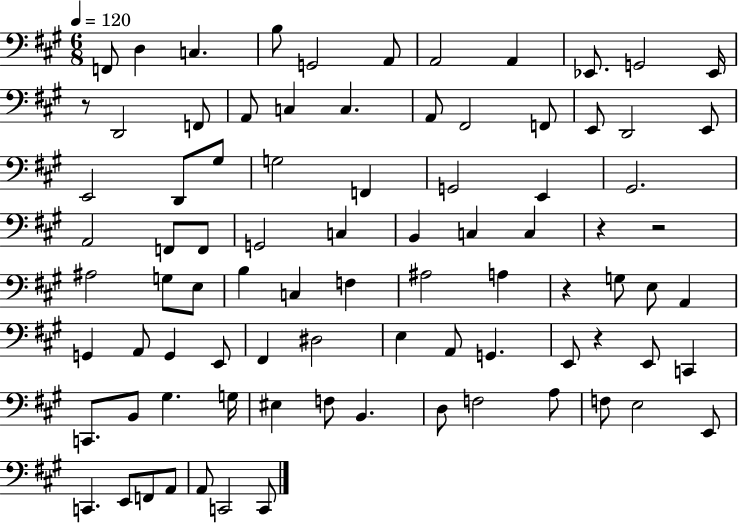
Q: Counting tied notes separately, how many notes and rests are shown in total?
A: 86